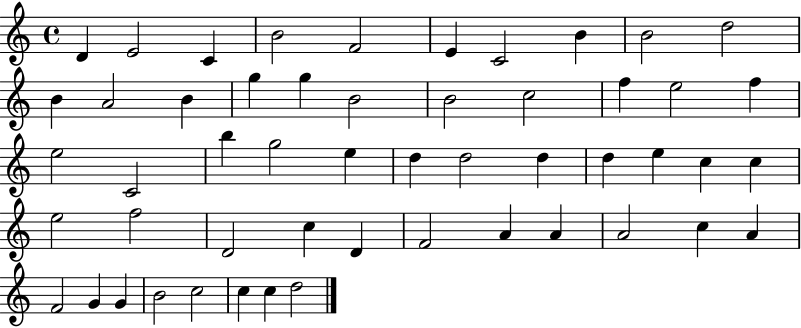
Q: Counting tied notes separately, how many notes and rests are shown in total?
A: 52